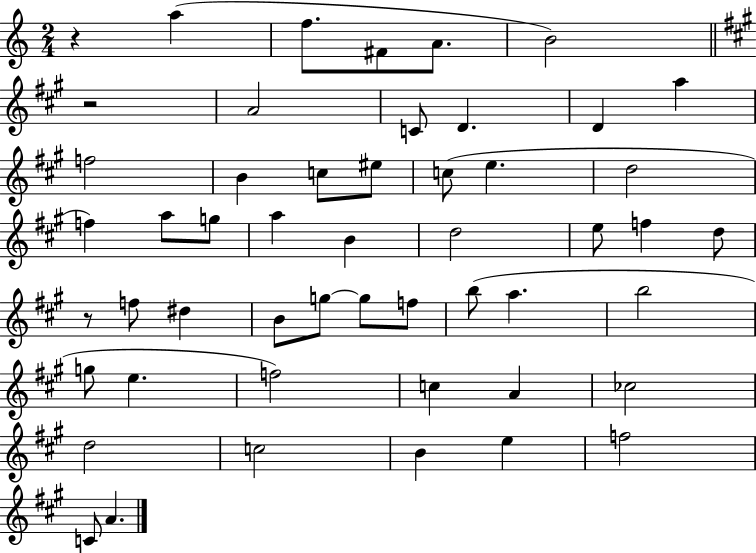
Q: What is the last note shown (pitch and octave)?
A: A4